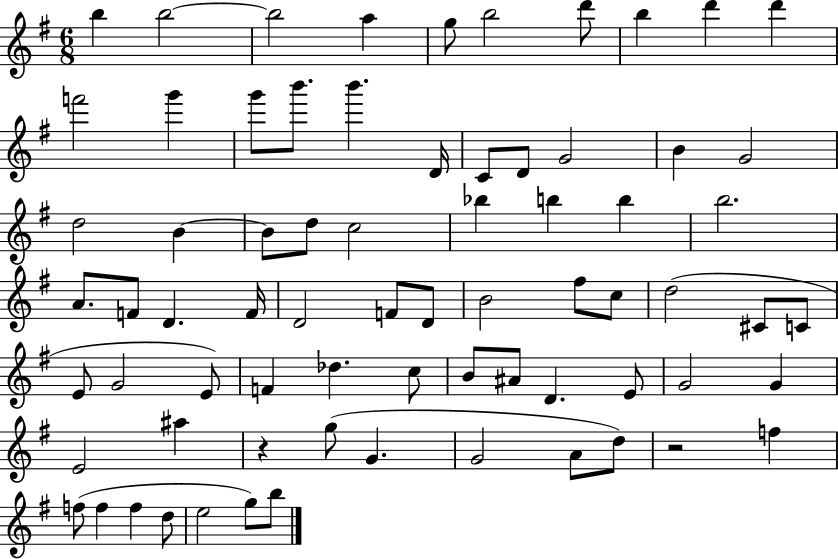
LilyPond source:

{
  \clef treble
  \numericTimeSignature
  \time 6/8
  \key g \major
  b''4 b''2~ | b''2 a''4 | g''8 b''2 d'''8 | b''4 d'''4 d'''4 | \break f'''2 g'''4 | g'''8 b'''8. b'''4. d'16 | c'8 d'8 g'2 | b'4 g'2 | \break d''2 b'4~ | b'8 d''8 c''2 | bes''4 b''4 b''4 | b''2. | \break a'8. f'8 d'4. f'16 | d'2 f'8 d'8 | b'2 fis''8 c''8 | d''2( cis'8 c'8 | \break e'8 g'2 e'8) | f'4 des''4. c''8 | b'8 ais'8 d'4. e'8 | g'2 g'4 | \break e'2 ais''4 | r4 g''8( g'4. | g'2 a'8 d''8) | r2 f''4 | \break f''8( f''4 f''4 d''8 | e''2 g''8) b''8 | \bar "|."
}